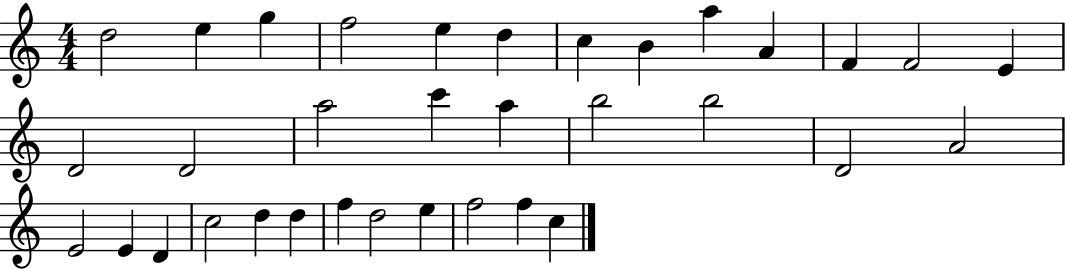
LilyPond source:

{
  \clef treble
  \numericTimeSignature
  \time 4/4
  \key c \major
  d''2 e''4 g''4 | f''2 e''4 d''4 | c''4 b'4 a''4 a'4 | f'4 f'2 e'4 | \break d'2 d'2 | a''2 c'''4 a''4 | b''2 b''2 | d'2 a'2 | \break e'2 e'4 d'4 | c''2 d''4 d''4 | f''4 d''2 e''4 | f''2 f''4 c''4 | \break \bar "|."
}